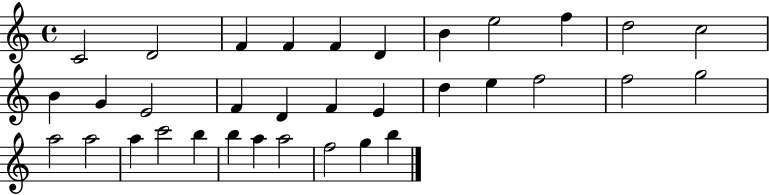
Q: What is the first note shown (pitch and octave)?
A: C4